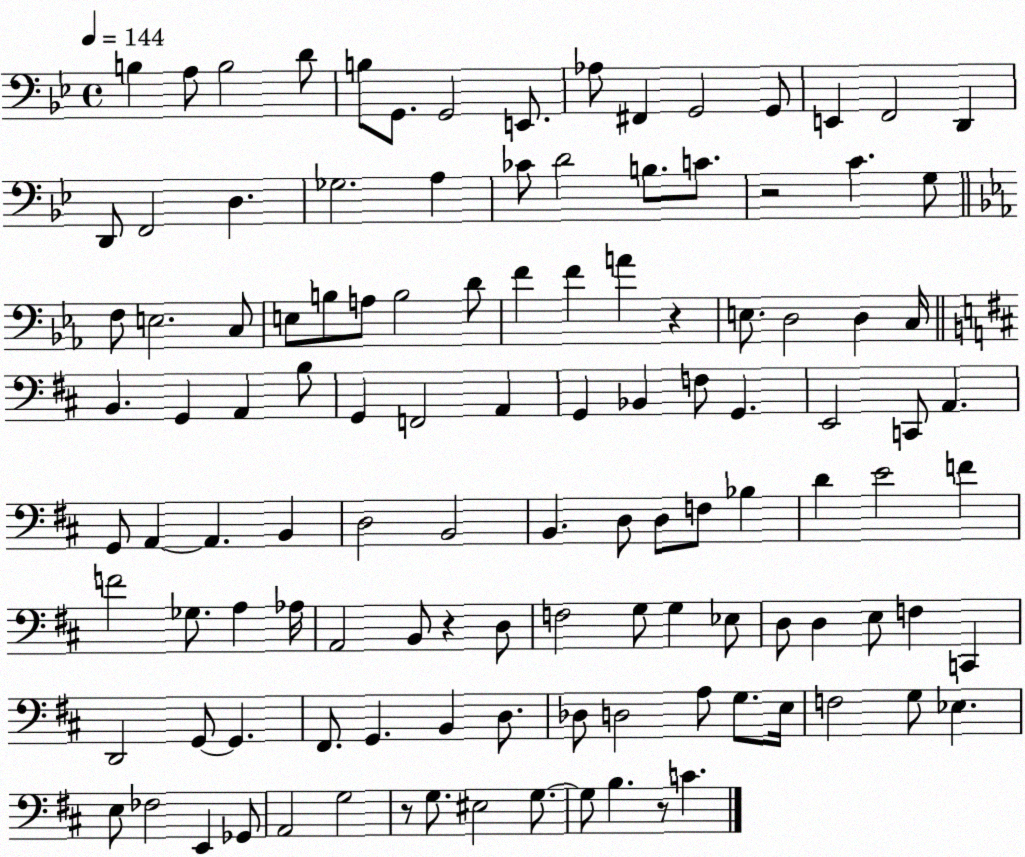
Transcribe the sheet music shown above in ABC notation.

X:1
T:
M:C
L:1/8
Q:1/4=144
K:Bb clef=bass
=B,2 A, =B,4 D | =B, G,,3/2 G,,4 =E,,3/2 | _A, ^F,,2 G,,4 G,, | =E,,2 F,,4 D,,2 |
D,, F,,4 D,3 | _G,6 A,2 | _C D4 =B,3/2 =C3/2 | z4 C3 G, ||
K:Eb clef=bass
F, =E,6 C, | =E, =B, =A, =B,4 D | F2 F2 =A2 z2 | =E,3/2 D,4 D,2 C,/2 ||
K:D clef=bass
B,,3 G,,2 A,,2 B, | G,,2 =F,,4 A,,2 | G,,2 _B,,2 =F, G,,3 | E,,4 =C,, A,,3 |
G,, A,,2- A,,3 B,,2 | D,4 B,,4 | B,,3 D, D, =F, _B,2 | D2 E4 =F2 |
=F4 _G,3/2 A,2 _A,/2 | A,,4 B,, z2 D, | =F,4 G, G,2 _E, | D, D,2 E, =F,2 =C,,2 |
D,,4 G,,- G,,3 | F,,3/2 G,,3 B,,2 D,3/2 | _D, =D,4 A, G,3/2 E,/2 | =F,4 G, _E,3 |
E, _F,4 E,,2 _G,, | A,,4 G,4 | z G,3/2 ^E,4 G,3/2- | G, B,3 z =C3 |]